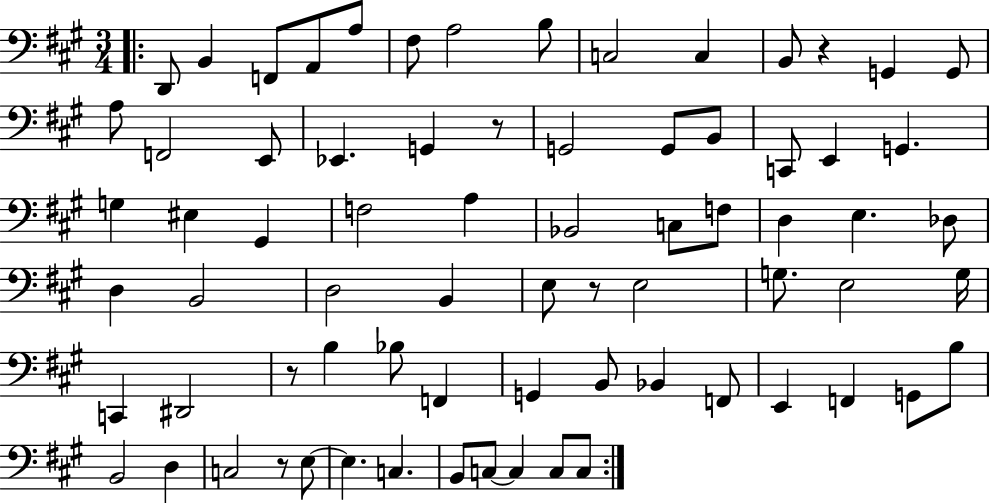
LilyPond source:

{
  \clef bass
  \numericTimeSignature
  \time 3/4
  \key a \major
  \repeat volta 2 { \bar ".|:" d,8 b,4 f,8 a,8 a8 | fis8 a2 b8 | c2 c4 | b,8 r4 g,4 g,8 | \break a8 f,2 e,8 | ees,4. g,4 r8 | g,2 g,8 b,8 | c,8 e,4 g,4. | \break g4 eis4 gis,4 | f2 a4 | bes,2 c8 f8 | d4 e4. des8 | \break d4 b,2 | d2 b,4 | e8 r8 e2 | g8. e2 g16 | \break c,4 dis,2 | r8 b4 bes8 f,4 | g,4 b,8 bes,4 f,8 | e,4 f,4 g,8 b8 | \break b,2 d4 | c2 r8 e8~ | e4. c4. | b,8 c8~ c4 c8 c8 | \break }
}